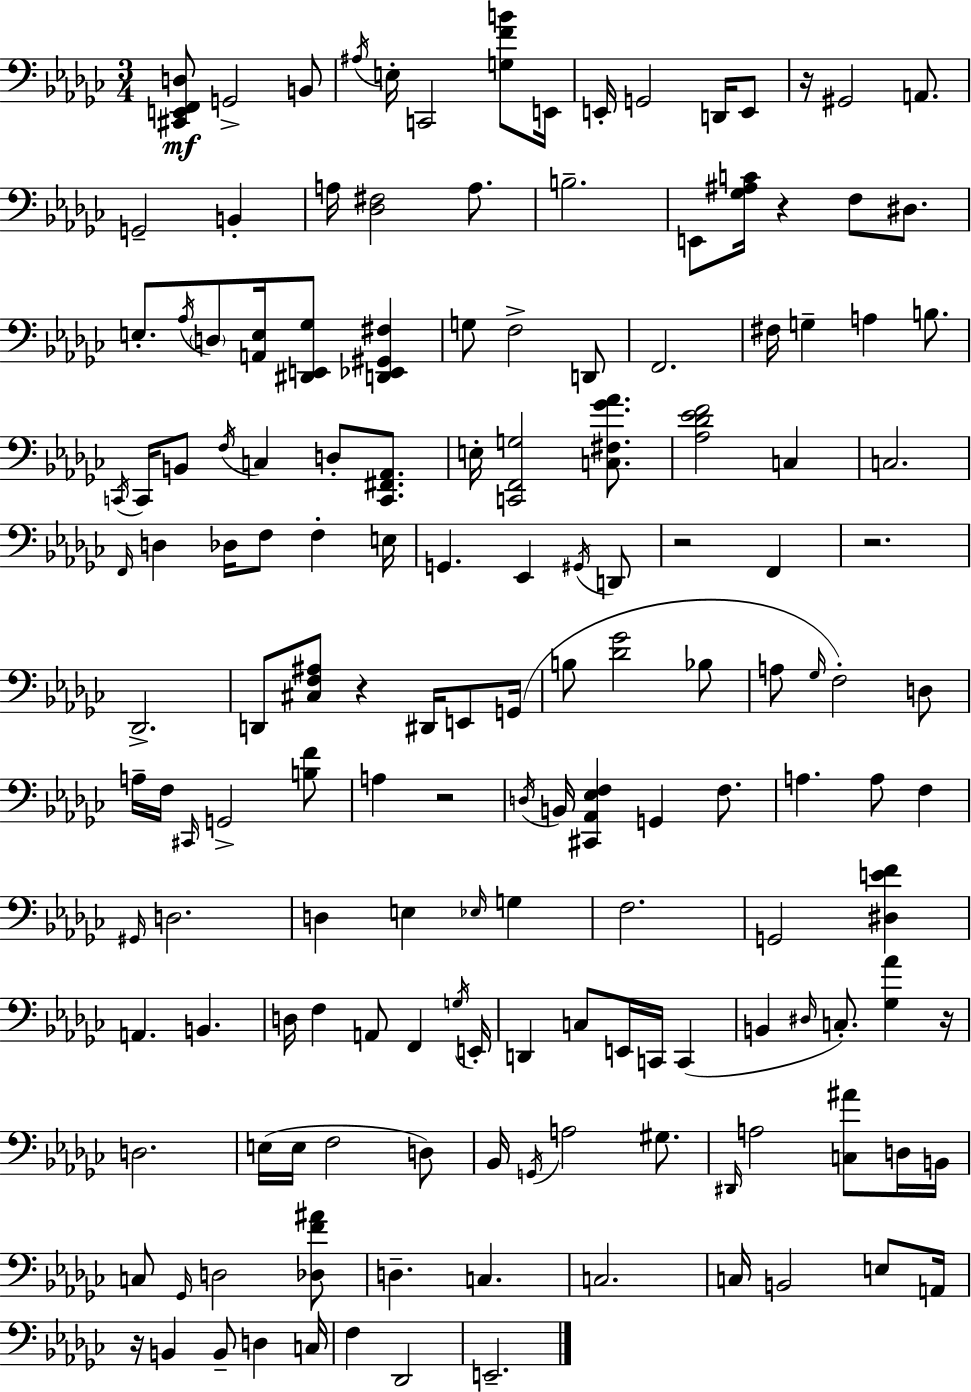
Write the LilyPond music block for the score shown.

{
  \clef bass
  \numericTimeSignature
  \time 3/4
  \key ees \minor
  <cis, e, f, d>8\mf g,2-> b,8 | \acciaccatura { ais16 } e16-. c,2 <g f' b'>8 e,16 | e,16-. g,2 d,16 e,8 | r16 gis,2 a,8. | \break g,2-- b,4-. | a16 <des fis>2 a8. | b2.-- | e,8 <ges ais c'>16 r4 f8 dis8. | \break e8.-. \acciaccatura { aes16 } \parenthesize d8 <a, e>16 <dis, e, ges>8 <d, ees, gis, fis>4 | g8 f2-> d,8 | f,2. | fis16 g4-- a4 b8. | \break \acciaccatura { c,16 } c,16 b,8 \acciaccatura { f16 } c4 d8-. <c, fis, aes,>8. | e16-. <c, f, g>2 <c fis ges' aes'>8. | <aes des' ees' f'>2 c4 | c2. | \break \grace { f,16 } d4 des16 f8 f4-. e16 | g,4. ees,4 \acciaccatura { gis,16 } d,8 | r2 f,4 | r2. | \break des,2.-> | d,8 <cis f ais>8 r4 dis,16 e,8 g,16( | b8 <des' ges'>2 bes8 | a8 \grace { ges16 }) f2-. d8 | \break a16-- f16 \grace { cis,16 } g,2-> <b f'>8 | a4 r2 | \acciaccatura { d16 } b,16 <cis, aes, ees f>4 g,4 f8. | a4. a8 f4 | \break \grace { gis,16 } d2. | d4 e4 \grace { ees16 } g4 | f2. | g,2 <dis e' f'>4 | \break a,4. b,4. | d16 f4 a,8 f,4 \acciaccatura { g16 } e,16-. | d,4 c8 e,16 c,16 c,4( | b,4 \grace { dis16 } c8.-.) <ges aes'>4 r16 | \break d2. | e16( e16 f2 d8) | bes,16 \acciaccatura { g,16 } a2 gis8. | \grace { dis,16 } a2 <c ais'>8 d16 b,16 | \break c8 \grace { ges,16 } d2 <des f' ais'>8 | d4.-- c4. | c2. | c16 b,2 e8 a,16 | \break r16 b,4 b,8-- d4 c16 | f4 des,2 | e,2.-- | \bar "|."
}